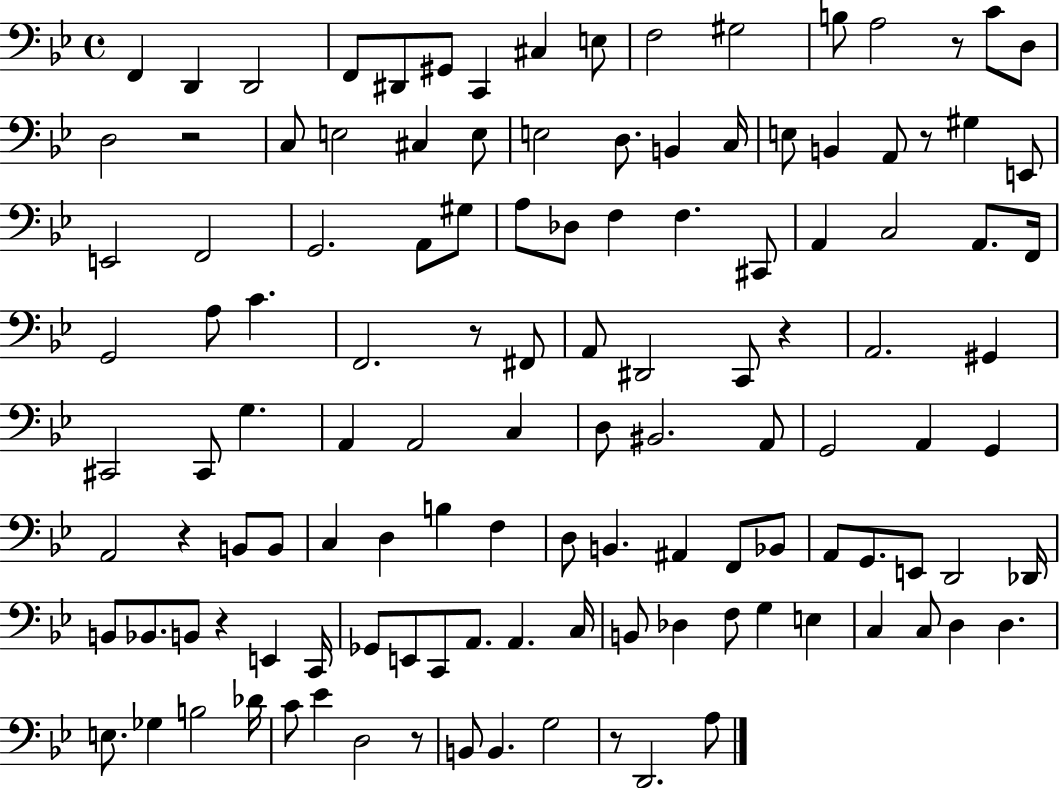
F2/q D2/q D2/h F2/e D#2/e G#2/e C2/q C#3/q E3/e F3/h G#3/h B3/e A3/h R/e C4/e D3/e D3/h R/h C3/e E3/h C#3/q E3/e E3/h D3/e. B2/q C3/s E3/e B2/q A2/e R/e G#3/q E2/e E2/h F2/h G2/h. A2/e G#3/e A3/e Db3/e F3/q F3/q. C#2/e A2/q C3/h A2/e. F2/s G2/h A3/e C4/q. F2/h. R/e F#2/e A2/e D#2/h C2/e R/q A2/h. G#2/q C#2/h C#2/e G3/q. A2/q A2/h C3/q D3/e B#2/h. A2/e G2/h A2/q G2/q A2/h R/q B2/e B2/e C3/q D3/q B3/q F3/q D3/e B2/q. A#2/q F2/e Bb2/e A2/e G2/e. E2/e D2/h Db2/s B2/e Bb2/e. B2/e R/q E2/q C2/s Gb2/e E2/e C2/e A2/e. A2/q. C3/s B2/e Db3/q F3/e G3/q E3/q C3/q C3/e D3/q D3/q. E3/e. Gb3/q B3/h Db4/s C4/e Eb4/q D3/h R/e B2/e B2/q. G3/h R/e D2/h. A3/e